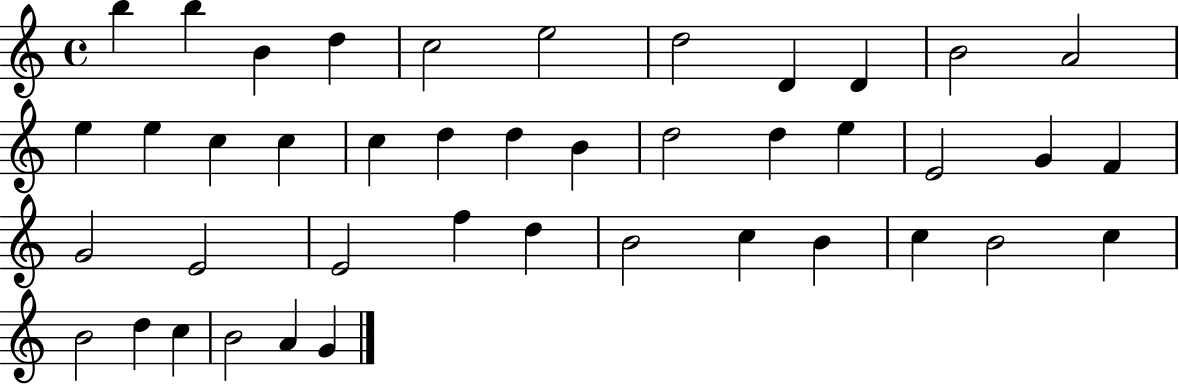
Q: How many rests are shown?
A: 0